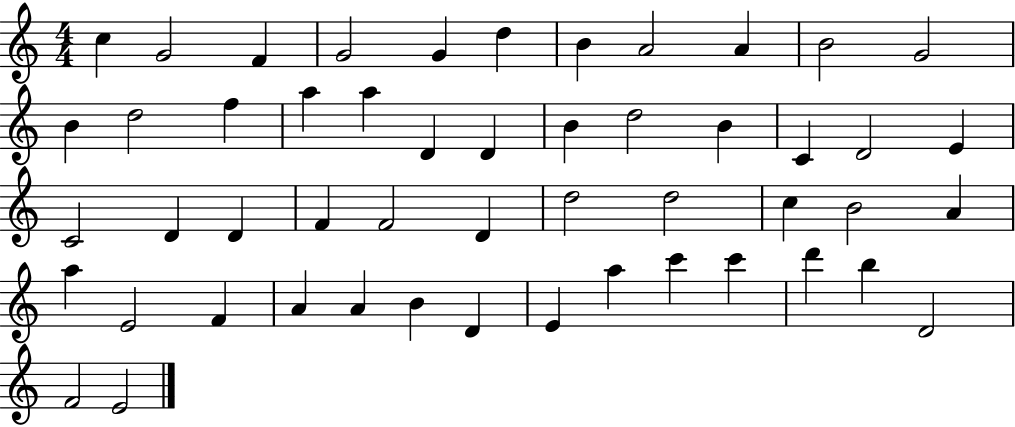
C5/q G4/h F4/q G4/h G4/q D5/q B4/q A4/h A4/q B4/h G4/h B4/q D5/h F5/q A5/q A5/q D4/q D4/q B4/q D5/h B4/q C4/q D4/h E4/q C4/h D4/q D4/q F4/q F4/h D4/q D5/h D5/h C5/q B4/h A4/q A5/q E4/h F4/q A4/q A4/q B4/q D4/q E4/q A5/q C6/q C6/q D6/q B5/q D4/h F4/h E4/h